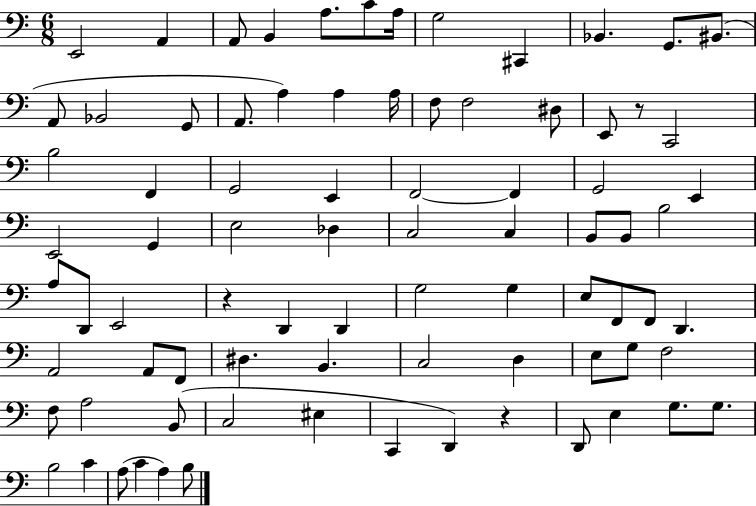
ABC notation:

X:1
T:
M:6/8
L:1/8
K:C clef=bass
E,,4 A,,2 | A,, B,,2 A,3/2 C A,/2 | G,4 ^C,,2 | _B,,3 G,,3/2 (^B,,3/2 |
A,, _B,,4 G,, | A,,3/2 A,2) A,2 A,/2 | F, F,4 ^D, | E,, z C,,4 |
B,4 F,,2 | G,,4 E,,2 | F,,4- F,,2 | G,,4 E,,2 |
E,,4 G,,2 | E,4 _D,2 | C,4 C,2 | B,, B,, B,4 |
A, D,, E,,4 | z2 D,,2 D,,2 | G,4 G,2 | E, F,, F,, D,,3 |
A,,4 A,, F,, | ^D,3 B,,3 | C,4 D,2 | E, G, F,4 |
F, A,4 (B,, | C,4 ^E,2 | C,,2 D,,2) z2 | D,, E,2 G,3/2 G,3/2 |
B,4 C2 | (A, C2 A,2) B, |]